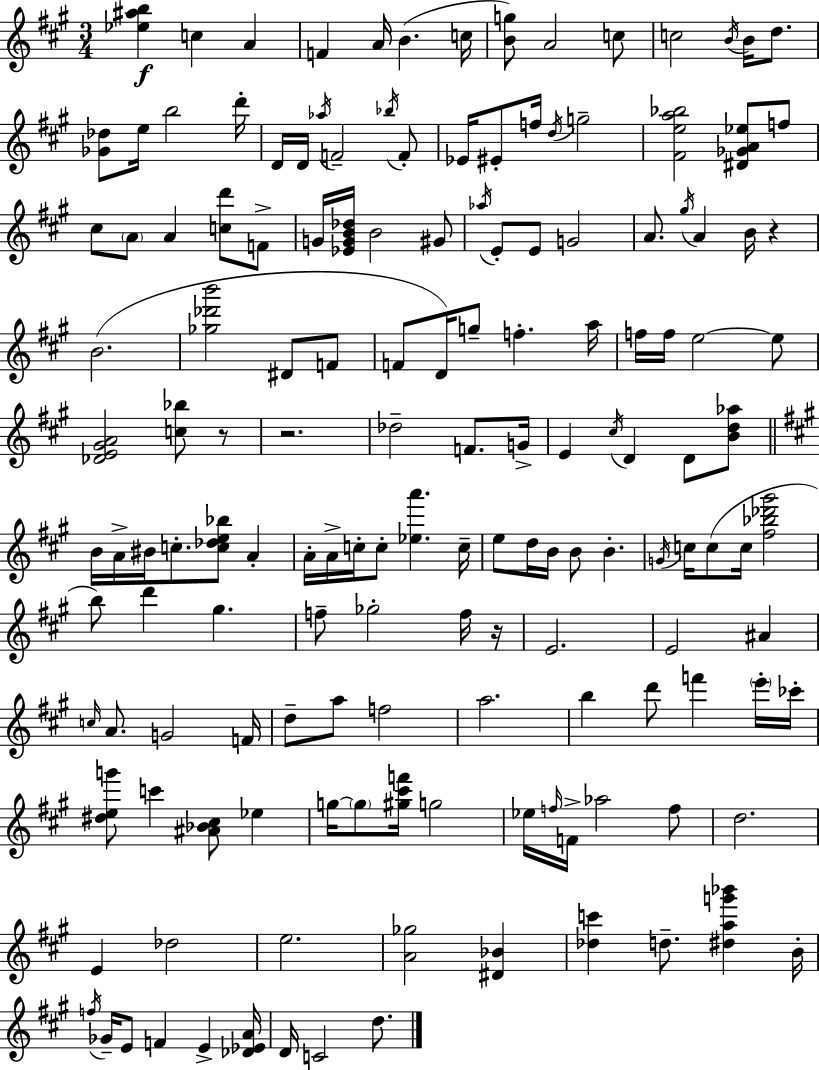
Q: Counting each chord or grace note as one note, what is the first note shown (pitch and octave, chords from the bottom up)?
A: [Eb5,A#5,B5]